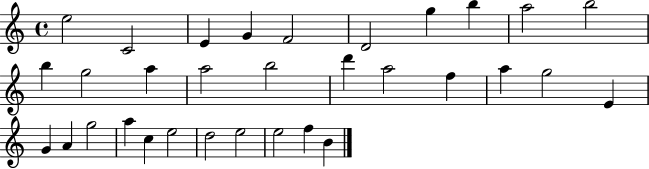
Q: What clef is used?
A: treble